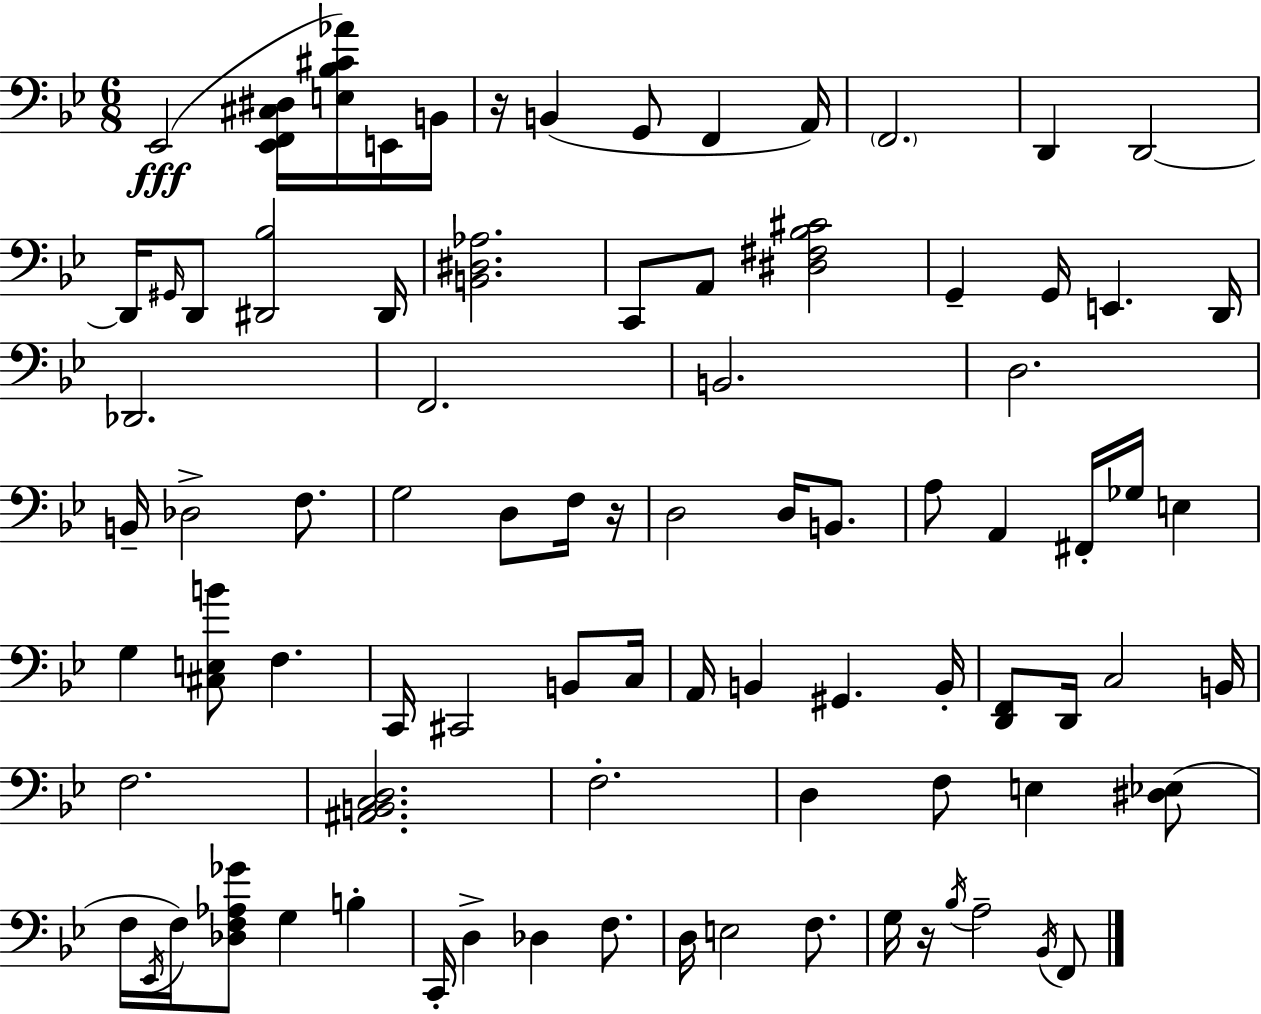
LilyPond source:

{
  \clef bass
  \numericTimeSignature
  \time 6/8
  \key g \minor
  ees,2(\fff <ees, f, cis dis>16 <e bes cis' aes'>16) e,16 b,16 | r16 b,4( g,8 f,4 a,16) | \parenthesize f,2. | d,4 d,2~ | \break d,16 \grace { gis,16 } d,8 <dis, bes>2 dis,16 | <b, dis aes>2. | c,8 a,8 <dis fis bes cis'>2 | g,4-- g,16 e,4. d,16 | \break des,2. | f,2. | b,2. | d2. | \break b,16-- des2-> f8. | g2 d8 f16 r16 | d2 d16 b,8. | a8 a,4 fis,16-. ges16 e4 | \break g4 <cis e b'>8 f4. | c,16 cis,2 b,8 c16 | a,16 b,4 gis,4. b,16-. | <d, f,>8 d,16 c2 b,16 | \break f2. | <ais, b, c d>2. | f2.-. | d4 f8 e4 <dis ees>8( | \break f16 \acciaccatura { ees,16 }) f16 <des f aes ges'>8 g4 b4-. | c,16-. d4-> des4 f8. | d16 e2 f8. | g16 r16 \acciaccatura { bes16 } a2-- \acciaccatura { bes,16 } f,8 | \break \bar "|."
}